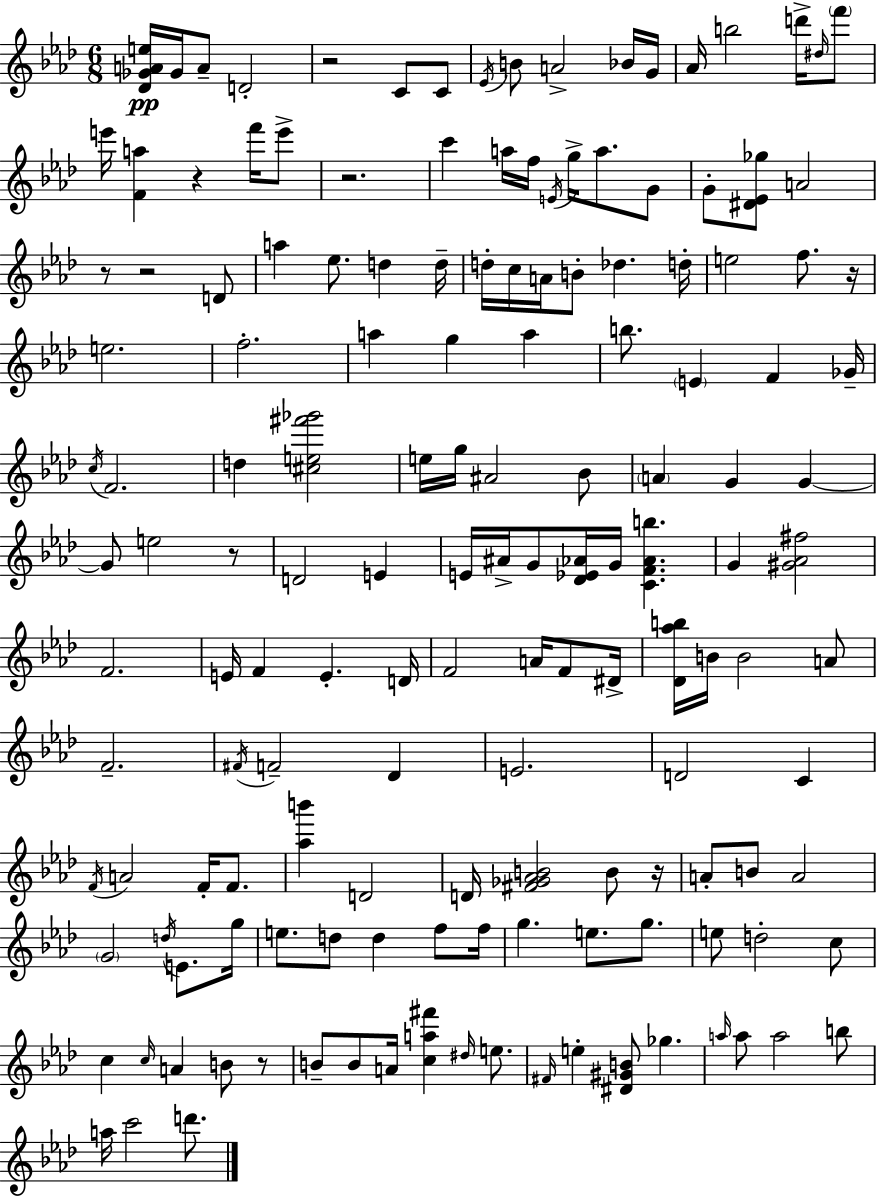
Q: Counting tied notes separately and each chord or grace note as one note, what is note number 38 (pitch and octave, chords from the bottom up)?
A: A4